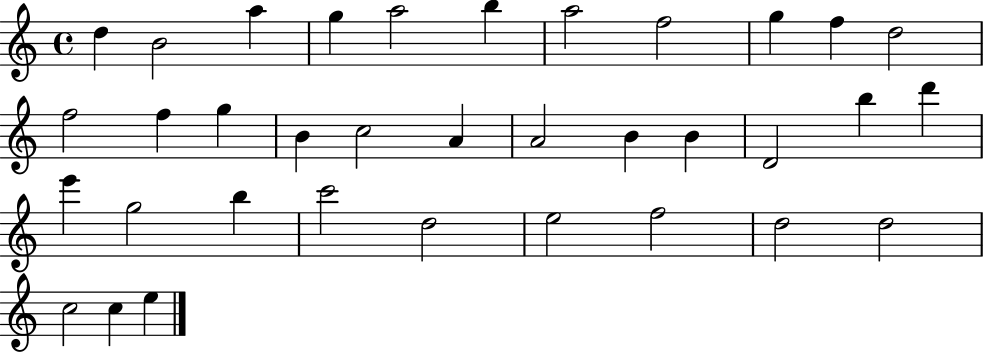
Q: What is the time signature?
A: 4/4